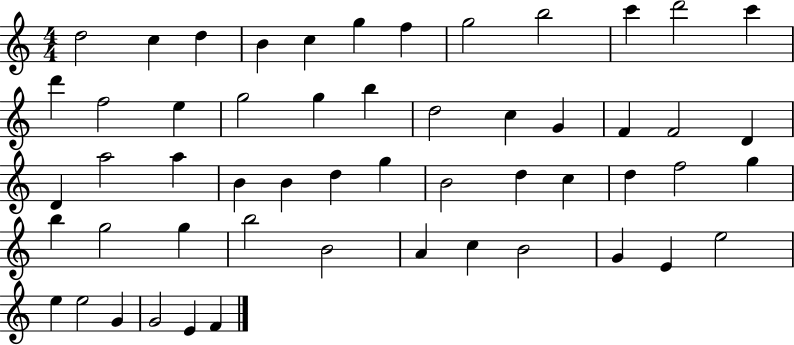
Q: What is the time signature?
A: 4/4